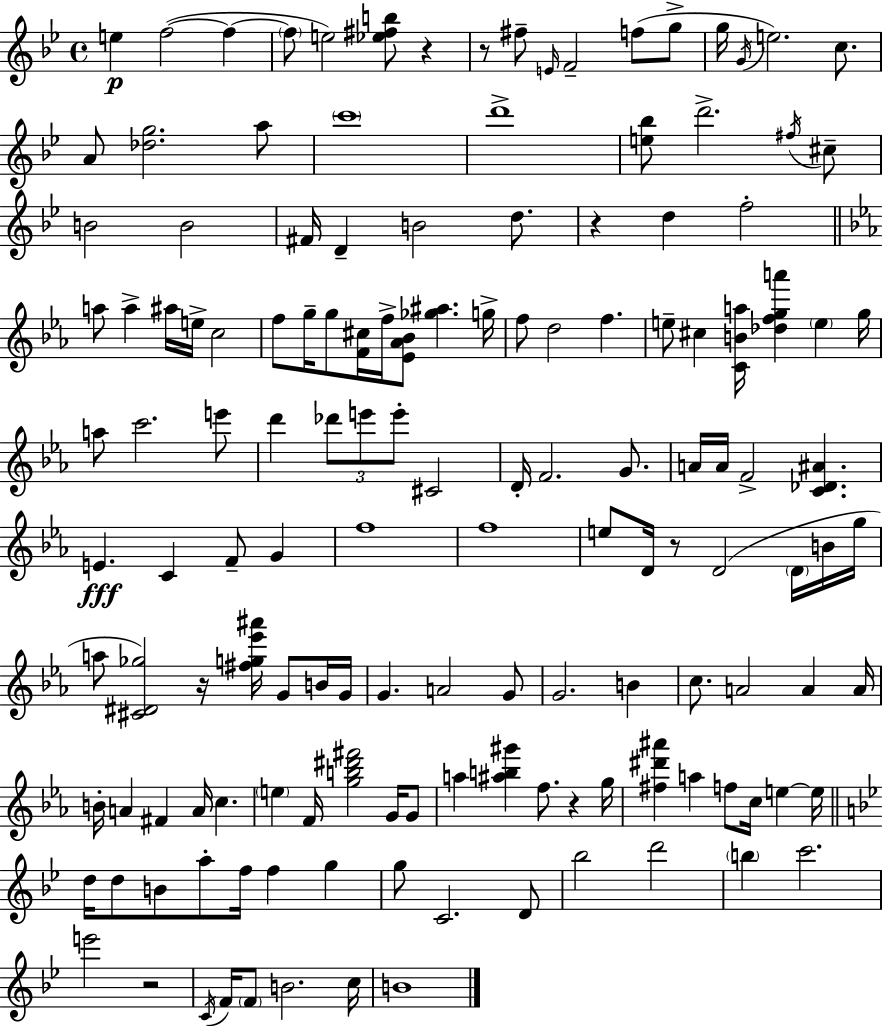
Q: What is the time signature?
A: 4/4